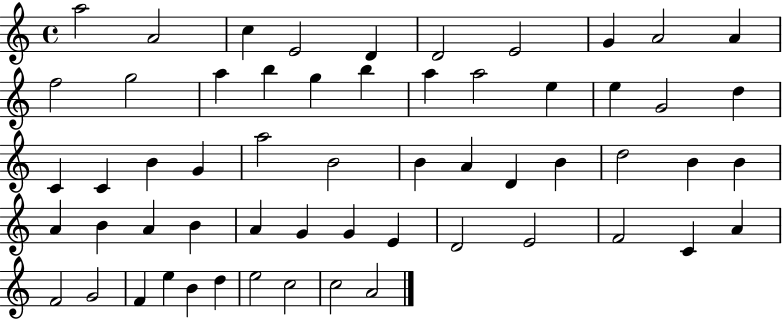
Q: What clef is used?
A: treble